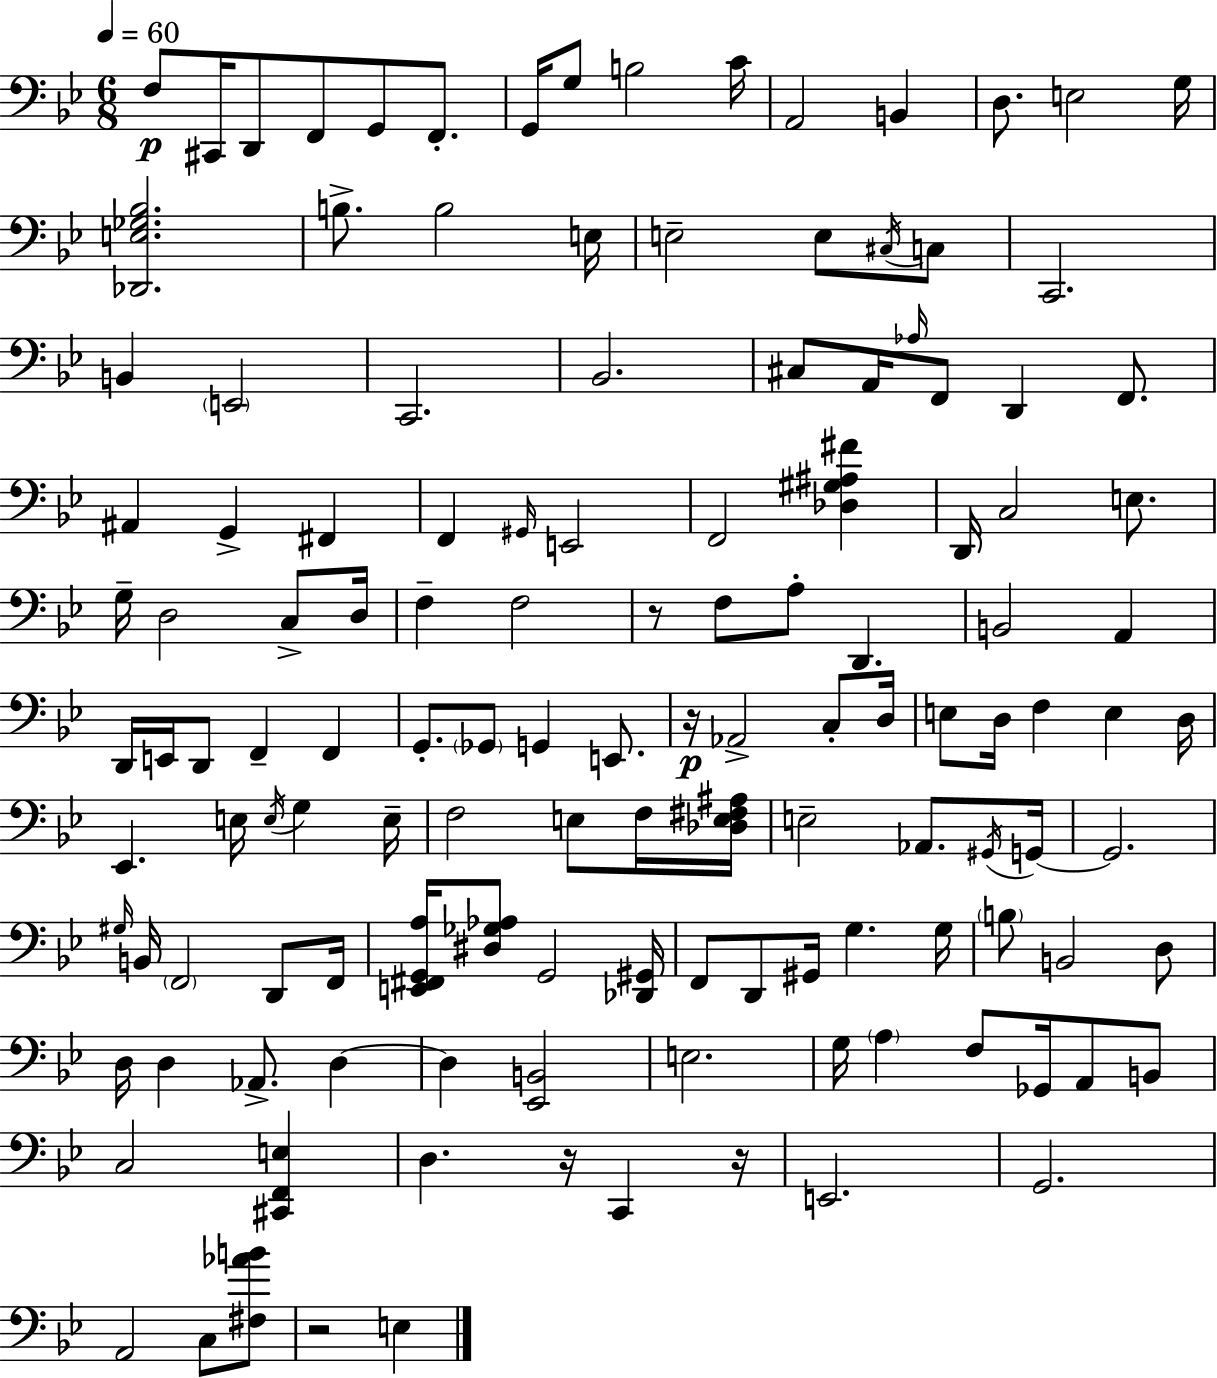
{
  \clef bass
  \numericTimeSignature
  \time 6/8
  \key bes \major
  \tempo 4 = 60
  f8\p cis,16 d,8 f,8 g,8 f,8.-. | g,16 g8 b2 c'16 | a,2 b,4 | d8. e2 g16 | \break <des, e ges bes>2. | b8.-> b2 e16 | e2-- e8 \acciaccatura { cis16 } c8 | c,2. | \break b,4 \parenthesize e,2 | c,2. | bes,2. | cis8 a,16 \grace { aes16 } f,8 d,4 f,8. | \break ais,4 g,4-> fis,4 | f,4 \grace { gis,16 } e,2 | f,2 <des gis ais fis'>4 | d,16 c2 e8. | \break g16-- d2 c8-> d16 | f4-- f2 | r8 f8 a8-. d,4. | b,2 a,4 | \break d,16 e,16 d,8 f,4-- f,4 | g,8.-. \parenthesize ges,8 g,4 e,8. | r16\p aes,2-> c8-. d16 | e8 d16 f4 e4 d16 | \break ees,4. e16 \acciaccatura { e16 } g4 e16-- | f2 e8 f16 <des e fis ais>16 | e2-- aes,8. \acciaccatura { gis,16 } g,16~ | g,2. | \break \grace { gis16 } b,16 \parenthesize f,2 d,8 f,16 | <e, fis, g, a>16 <dis ges aes>8 g,2 <des, gis,>16 | f,8 d,8 gis,16 g4. g16 | \parenthesize b8 b,2 d8 | \break d16 d4 aes,8.-> d4~ | d4 <ees, b,>2 | e2. | g16 \parenthesize a4 f8 ges,16 a,8 b,8 | \break c2 <cis, f, e>4 | d4. r16 c,4 r16 | e,2. | g,2. | \break a,2 c8 <fis aes' b'>8 | r2 e4 | \bar "|."
}